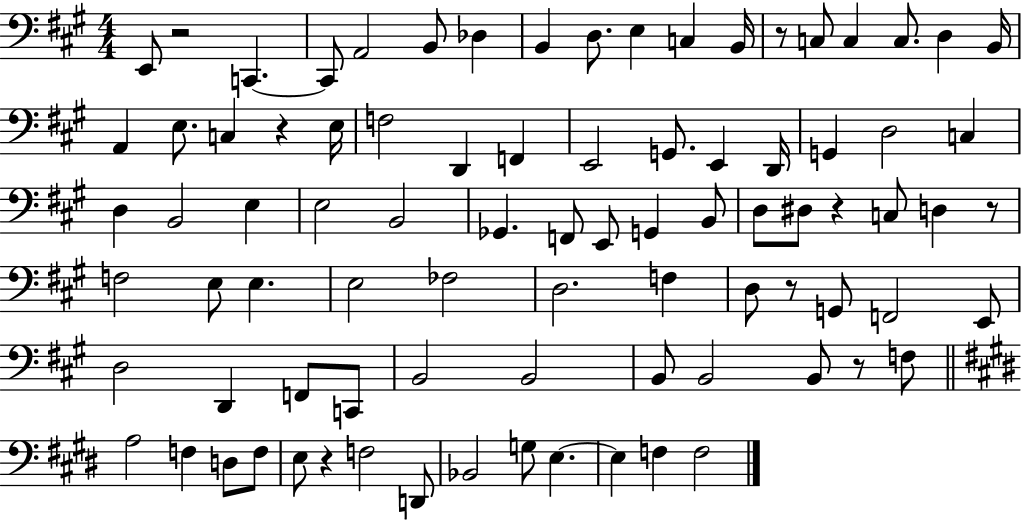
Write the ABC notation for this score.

X:1
T:
M:4/4
L:1/8
K:A clef=bass
E,, z4 =C,,3- | =C,, A,,4 B,, _D,2 | B,,2 D,3/2 E,2 =C,2 B,,/2 | z =C, =C,2 =C,3/2 D,2 B,,/2 |
A,,2 E,3/2 =C,2 z2 E,/2 | =F,4 D,,2 =F,,2 | E,,4 =G,,3/2 E,,2 D,,/2 | =G,,2 D,4 =C,2 |
D,2 B,,4 E,2 | E,4 B,,4 | _G,,3 =F,, E,, =G,,2 B,, | D, ^D, z2 =C, =D,2 z |
=F,4 E, E,3 | E,4 _F,4 | D,6 =F,2 | D, z =G,, =F,,4 E,, |
D,4 D,,2 =F,, =C,, | B,,4 B,,4 | B,, B,,4 B,, z =F, ||
K:E clef=bass
A,4 =F,2 =D, =F, | E, z2 =F,4 =D,, | _B,,4 =G, E,3- | E,2 =F,2 =F,4 |]